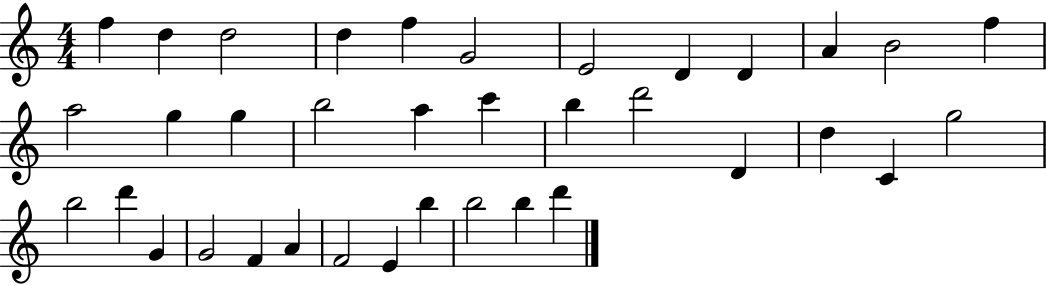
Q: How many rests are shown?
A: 0